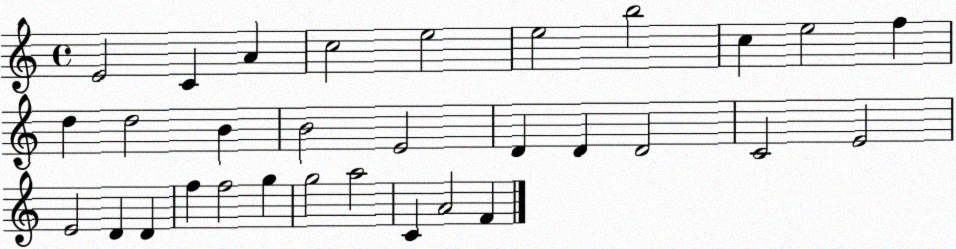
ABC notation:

X:1
T:
M:C
L:1/8
K:C
E4 C2 A2 | c4 e4 | e4 b4 | c2 e4 f2 |
d2 d4 B2 | B4 E4 | D2 D2 D4 | C4 E4 |
E4 D2 D2 | f2 f4 g2 | g4 a4 | C2 A4 F2 |]